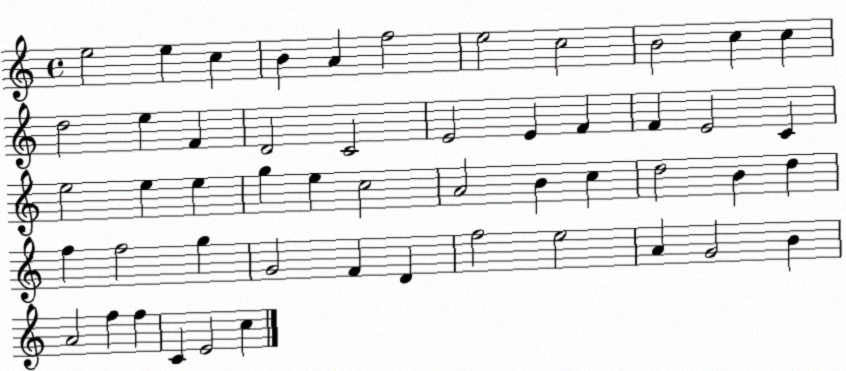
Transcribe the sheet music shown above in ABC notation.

X:1
T:
M:C
L:1/8
K:C
e4 e2 c2 | B2 A2 f4 | e4 c4 | B4 c2 c2 |
d4 e2 F2 | D4 C4 | E4 E2 F2 | F2 E4 C2 |
e4 e2 e2 | g2 e2 c4 | A4 B2 c2 | d4 B2 d2 |
f2 f4 g2 | G4 F2 D2 | f4 e4 | A2 G4 B2 |
A4 f2 f2 | C2 E4 c2 |]